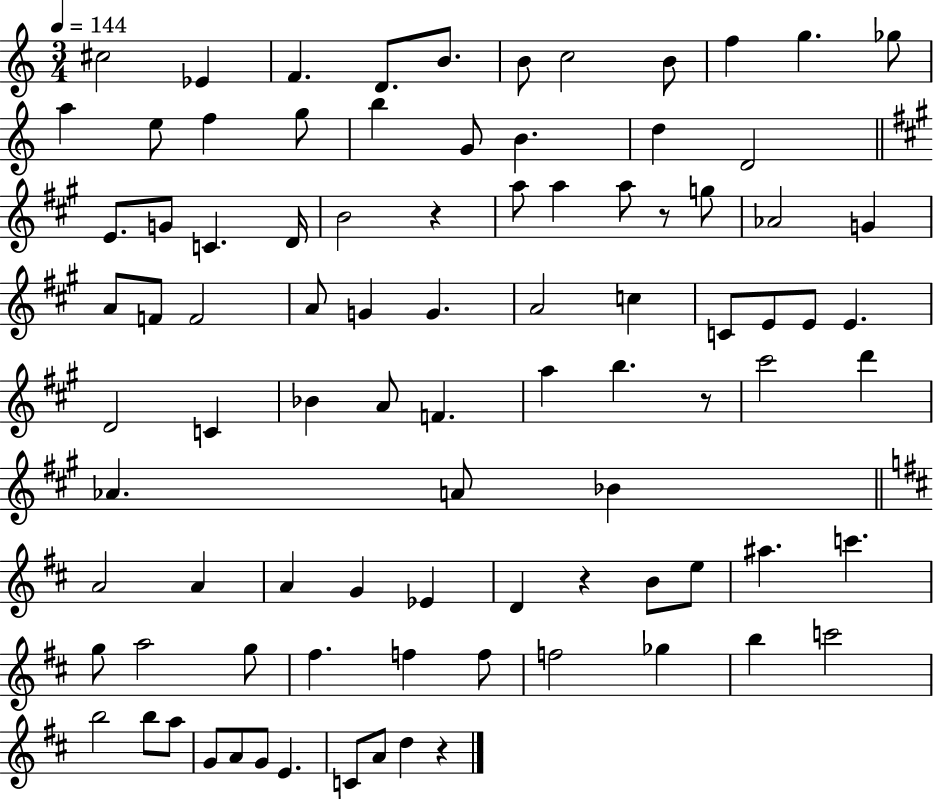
C#5/h Eb4/q F4/q. D4/e. B4/e. B4/e C5/h B4/e F5/q G5/q. Gb5/e A5/q E5/e F5/q G5/e B5/q G4/e B4/q. D5/q D4/h E4/e. G4/e C4/q. D4/s B4/h R/q A5/e A5/q A5/e R/e G5/e Ab4/h G4/q A4/e F4/e F4/h A4/e G4/q G4/q. A4/h C5/q C4/e E4/e E4/e E4/q. D4/h C4/q Bb4/q A4/e F4/q. A5/q B5/q. R/e C#6/h D6/q Ab4/q. A4/e Bb4/q A4/h A4/q A4/q G4/q Eb4/q D4/q R/q B4/e E5/e A#5/q. C6/q. G5/e A5/h G5/e F#5/q. F5/q F5/e F5/h Gb5/q B5/q C6/h B5/h B5/e A5/e G4/e A4/e G4/e E4/q. C4/e A4/e D5/q R/q